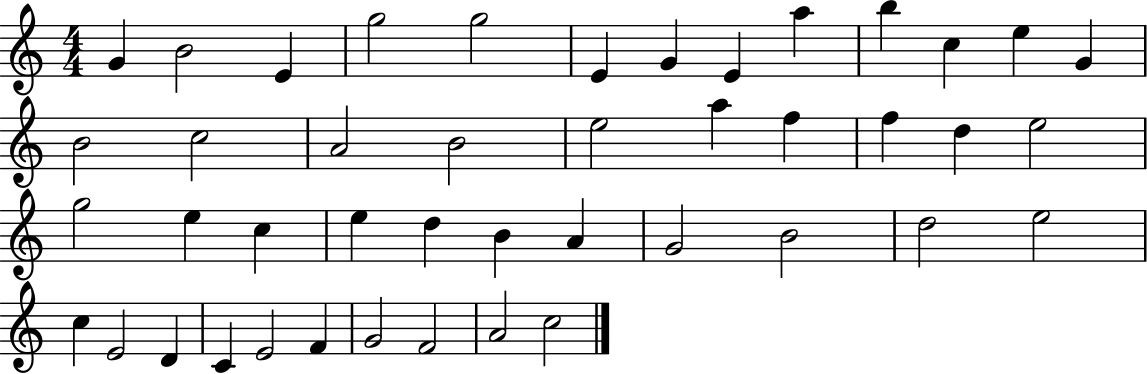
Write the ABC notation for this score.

X:1
T:
M:4/4
L:1/8
K:C
G2 B4 E2 | g4 g4 | E2 G2 E2 a2 | b2 c2 e2 G2 |
B4 c4 | A4 B4 | e4 a2 f2 | f2 d2 e4 |
g4 e2 c2 | e2 d2 B2 A2 | G4 B4 | d4 e4 |
c2 E4 D2 | C2 E4 F2 | G4 F4 | A4 c4 |]